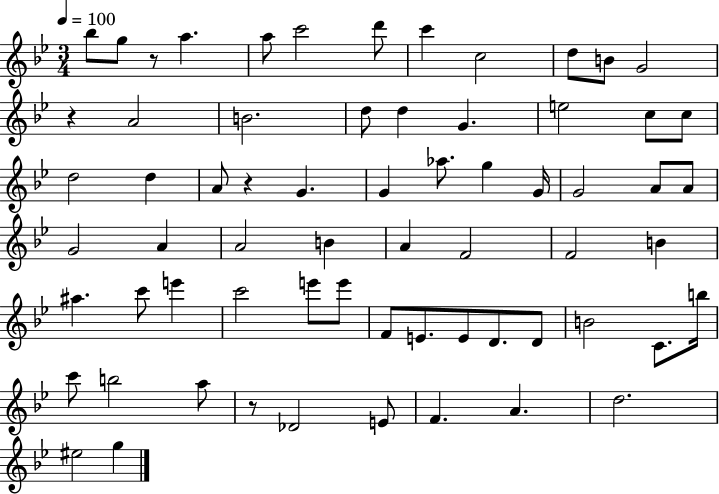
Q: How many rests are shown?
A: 4